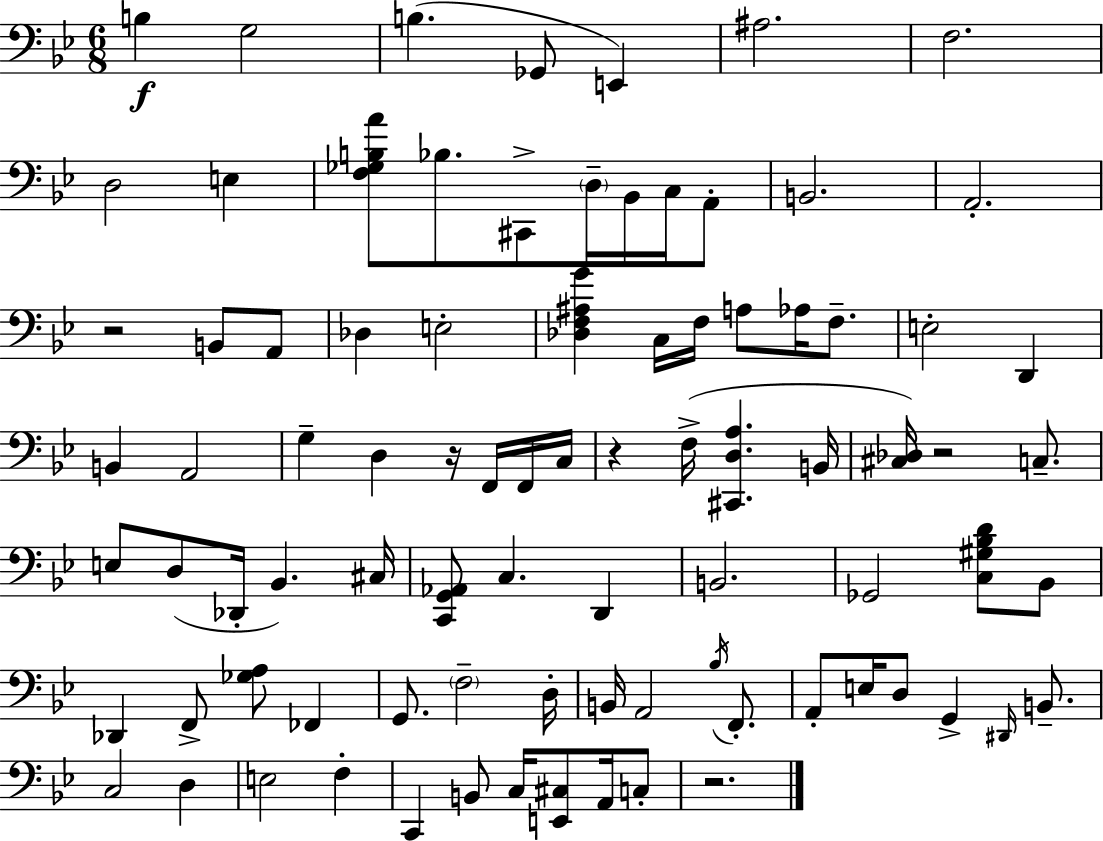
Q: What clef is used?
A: bass